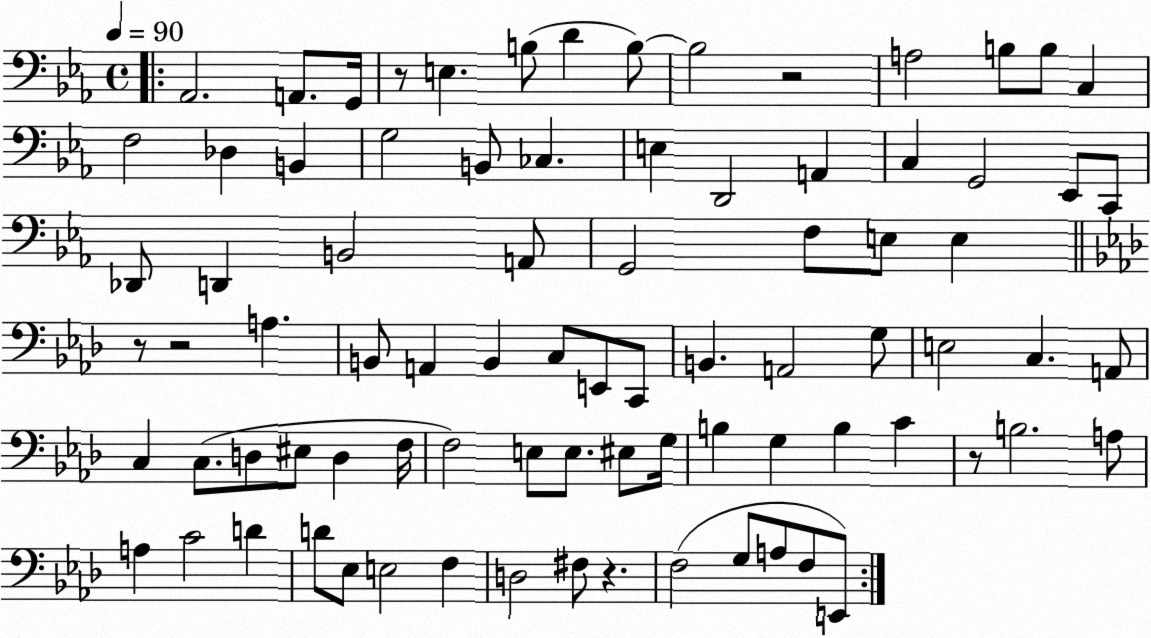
X:1
T:
M:C
L:1/8
Q:1/4=90
K:Eb clef=bass
|: A,,6 =A,,3/2 G,,/2 | z =E,3 (=B, D2 =B,-) | =B,4 z4 | =A,4 =B, =B, C,2 |
F,4 _D,2 =B,,2 | G,4 =B,, _C,3 | =E,2 D,,4 =A,,2 | C,2 G,,4 E,, C,, |
_D,, =D,,2 =B,,4 =A,, | G,,4 F, =E, =E,2 ||
K:Ab clef=bass
z z4 =A,3 | =B,, =A,,2 =B,,2 C, =E,, C,, | =B,,3 =A,,4 G, | =E,4 C,3 =A,, |
C,2 (C,3/2 =D, ^E, =D,2 F,/2 | F,4) =E, =E,3/2 ^E, G,/2 | =B,2 G,2 =B,2 C2 | z =B,6 =A, |
=A,2 C4 =D2 | =D E, =E,4 F,2 | =D,4 ^F, z3 | (F,4 G, =A, F, =E,,) :|